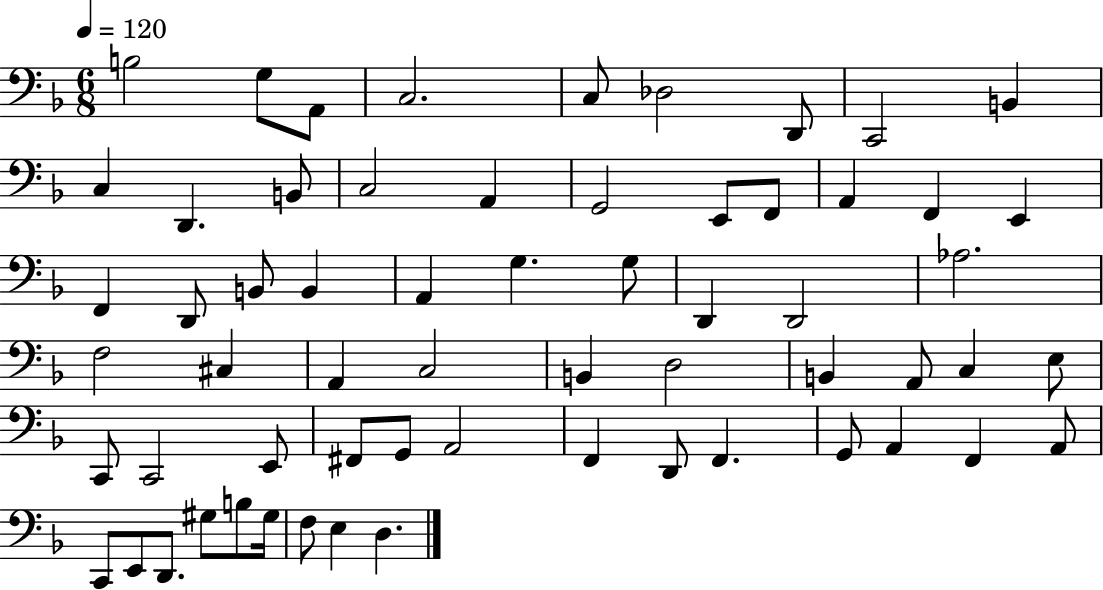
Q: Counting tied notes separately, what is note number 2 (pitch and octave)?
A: G3